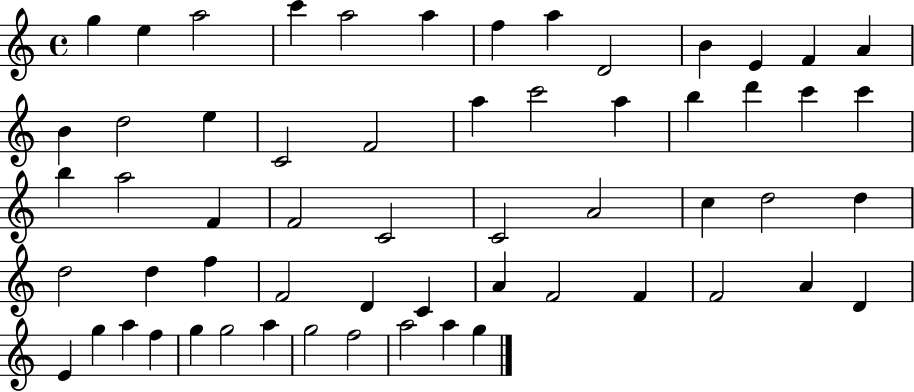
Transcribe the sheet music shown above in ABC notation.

X:1
T:
M:C
L:1/8
K:C
g2 e2 a4 | c'2 a4 a2 | f2 a2 D4 | B2 E2 F2 A2 |
B2 d4 e2 | C4 F4 | a2 c'4 a2 | b2 d'2 c'2 c'2 |
b2 a4 F2 | F4 C4 | C4 A4 | c2 d4 d2 |
d4 d2 f2 | F4 D2 C2 | A2 F4 F2 | F4 A2 D2 |
E2 g2 a2 f2 | g2 g4 a2 | g4 f4 | a4 a2 g2 |]